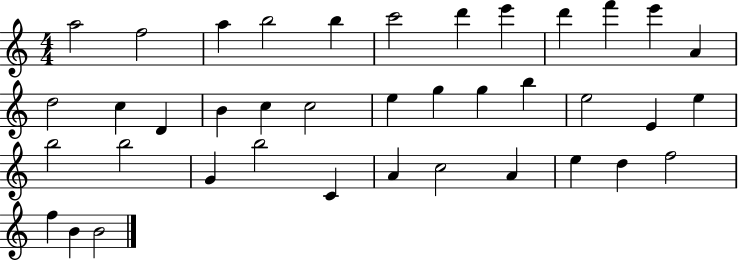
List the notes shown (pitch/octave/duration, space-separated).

A5/h F5/h A5/q B5/h B5/q C6/h D6/q E6/q D6/q F6/q E6/q A4/q D5/h C5/q D4/q B4/q C5/q C5/h E5/q G5/q G5/q B5/q E5/h E4/q E5/q B5/h B5/h G4/q B5/h C4/q A4/q C5/h A4/q E5/q D5/q F5/h F5/q B4/q B4/h